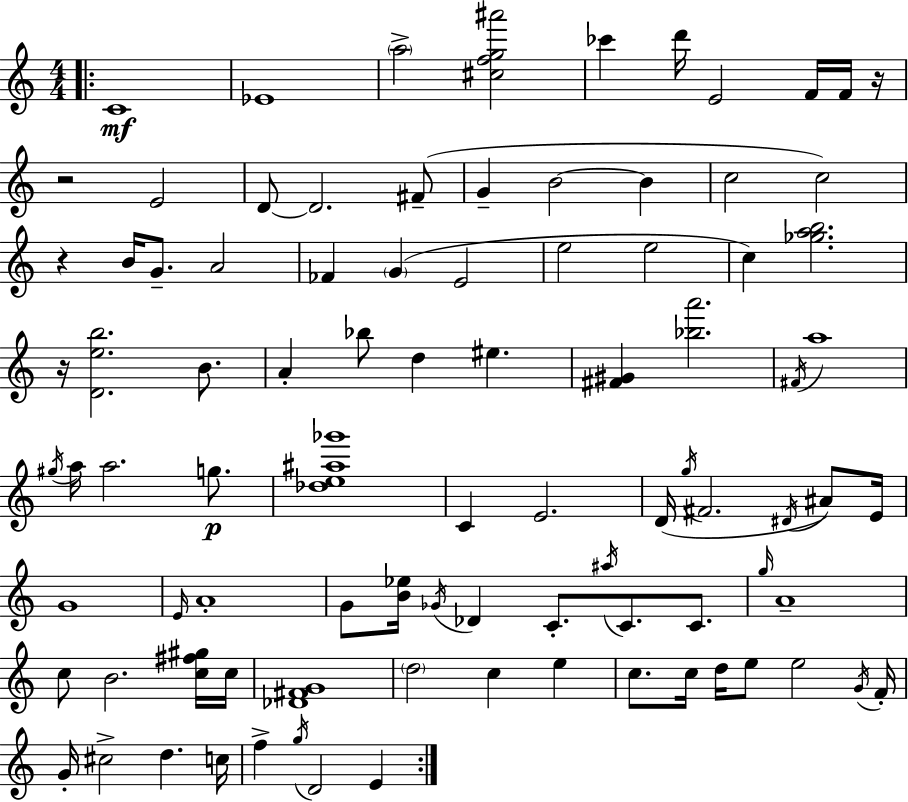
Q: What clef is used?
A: treble